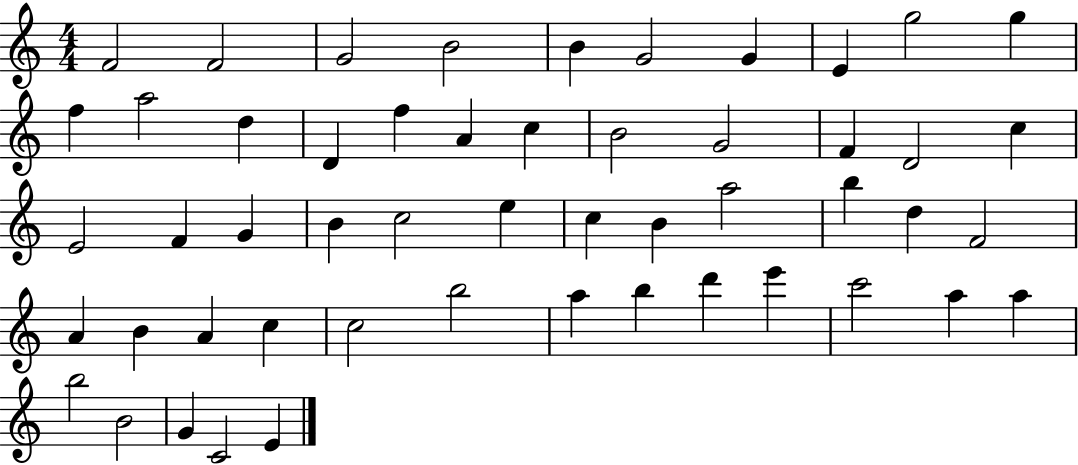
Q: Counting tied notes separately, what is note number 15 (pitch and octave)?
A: F5